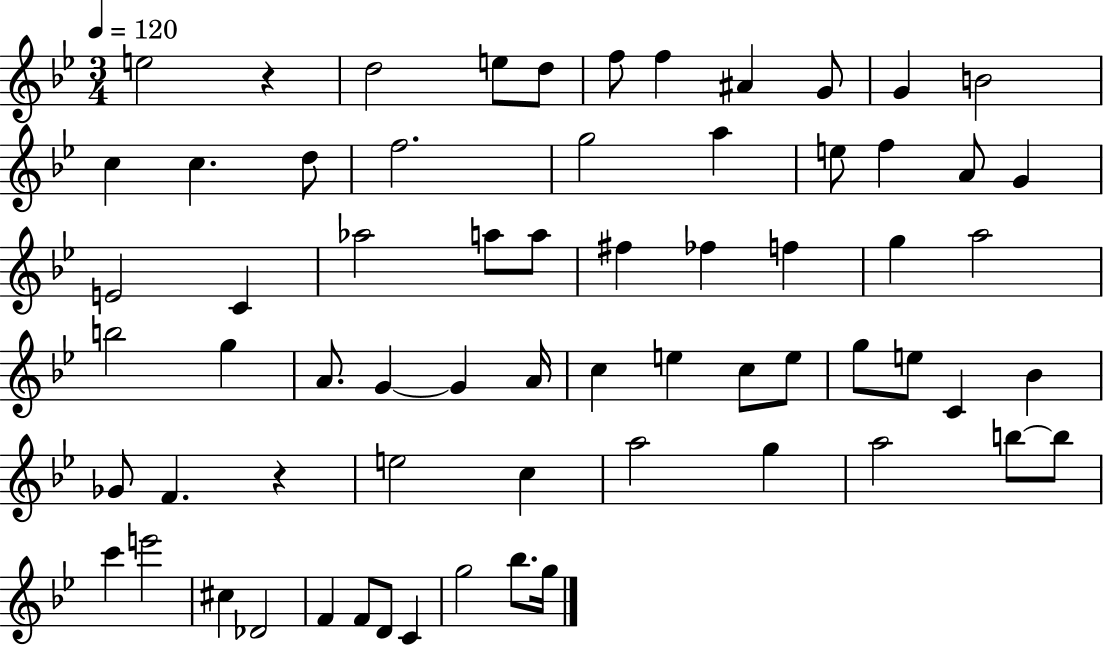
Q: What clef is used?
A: treble